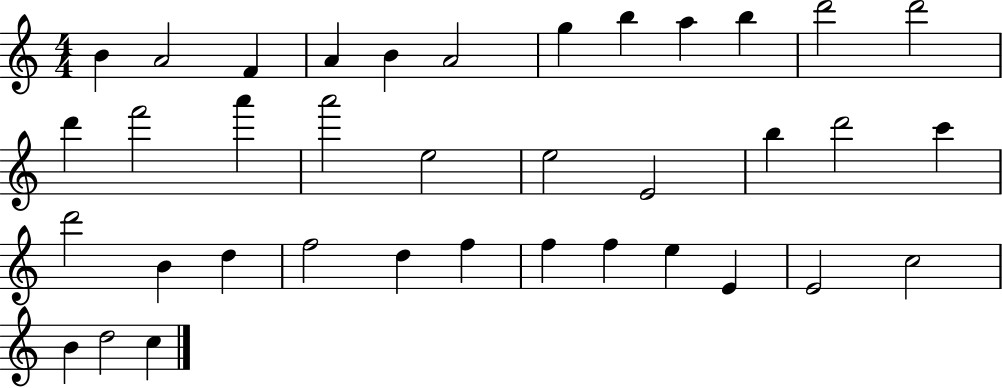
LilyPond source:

{
  \clef treble
  \numericTimeSignature
  \time 4/4
  \key c \major
  b'4 a'2 f'4 | a'4 b'4 a'2 | g''4 b''4 a''4 b''4 | d'''2 d'''2 | \break d'''4 f'''2 a'''4 | a'''2 e''2 | e''2 e'2 | b''4 d'''2 c'''4 | \break d'''2 b'4 d''4 | f''2 d''4 f''4 | f''4 f''4 e''4 e'4 | e'2 c''2 | \break b'4 d''2 c''4 | \bar "|."
}